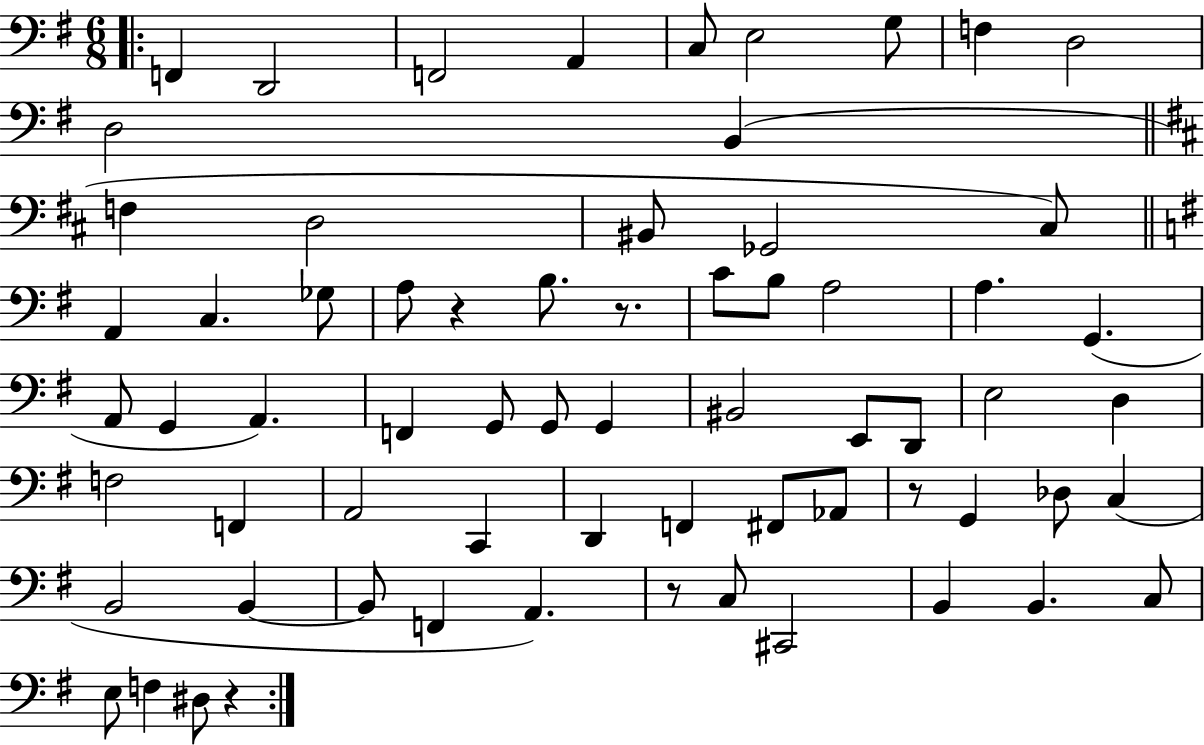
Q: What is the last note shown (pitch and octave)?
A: D#3